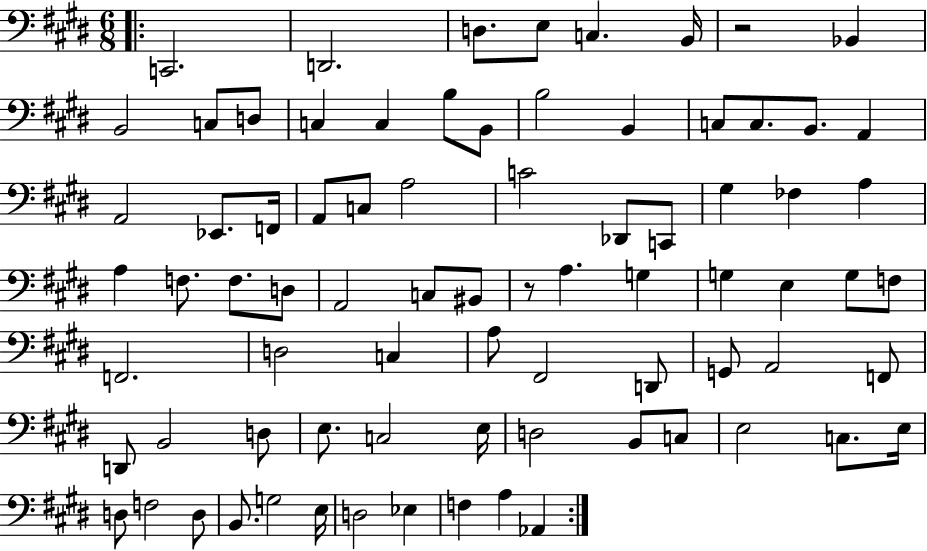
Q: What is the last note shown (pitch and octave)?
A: Ab2